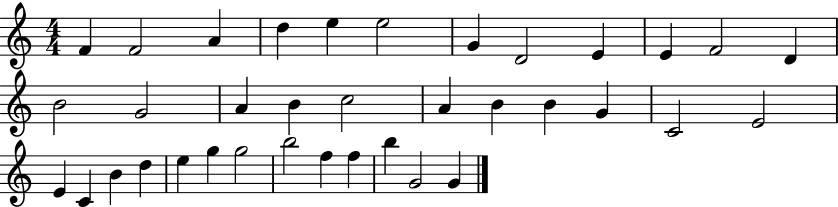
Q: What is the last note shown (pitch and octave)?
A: G4